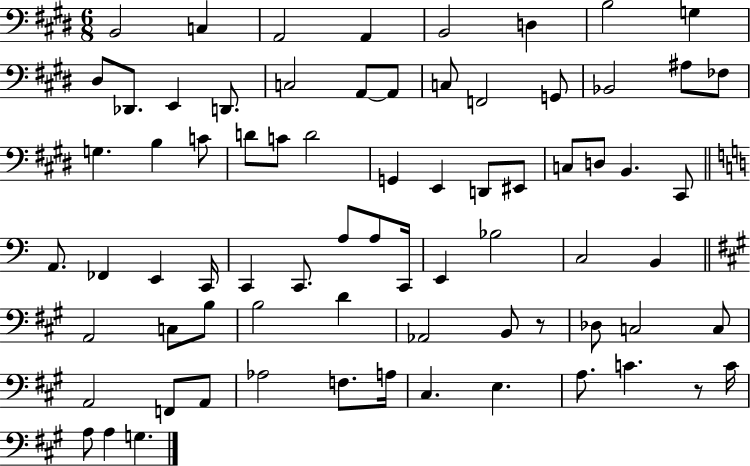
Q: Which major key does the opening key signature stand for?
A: E major